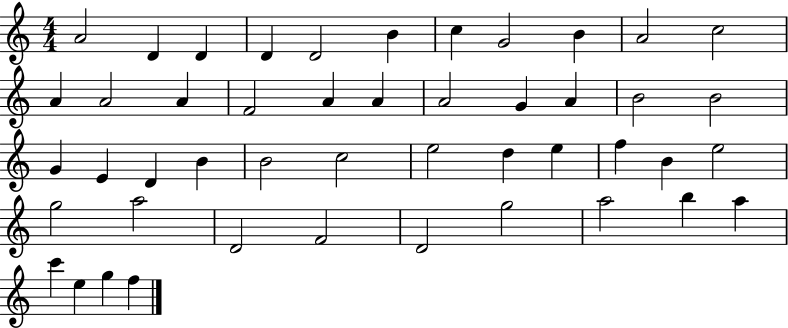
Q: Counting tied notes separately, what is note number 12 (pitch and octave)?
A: A4